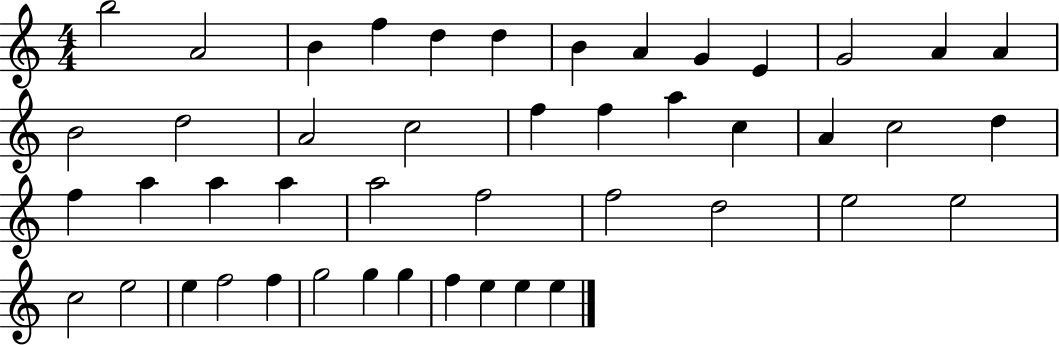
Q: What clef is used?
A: treble